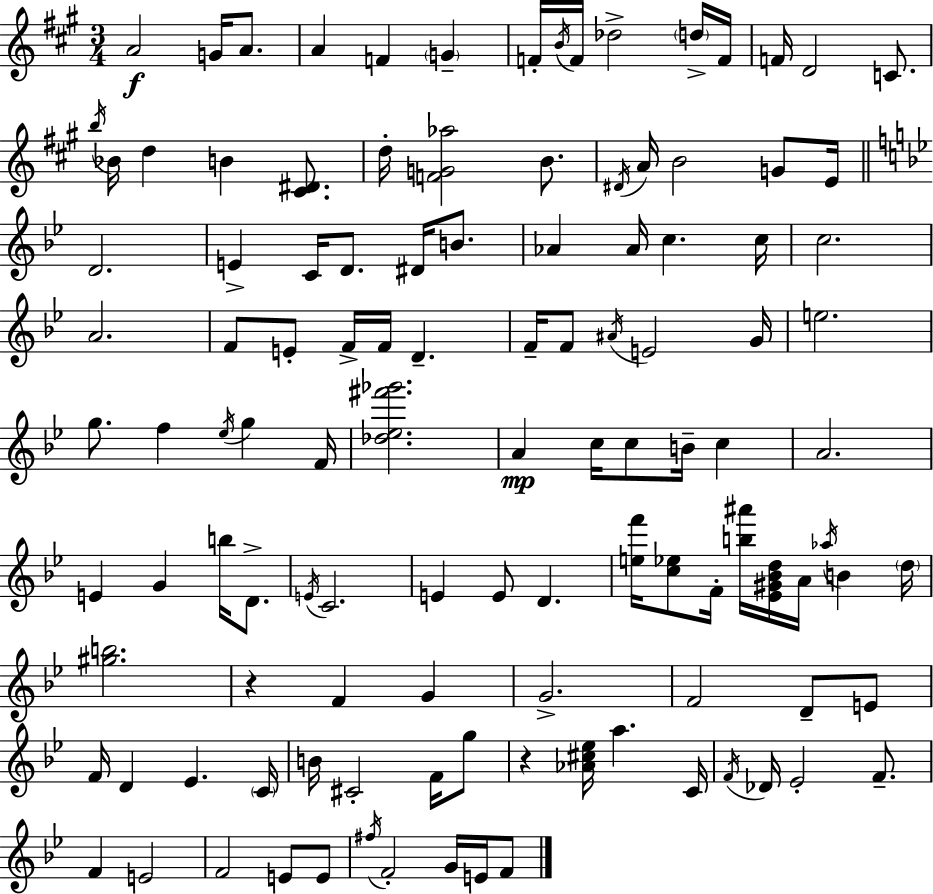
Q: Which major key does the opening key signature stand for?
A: A major